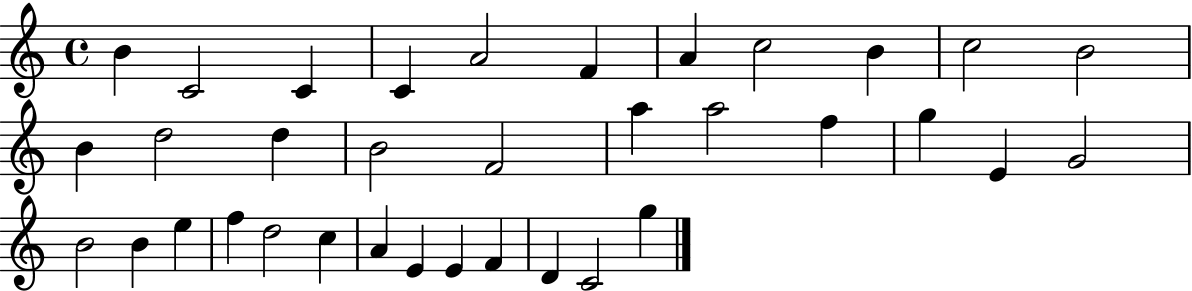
B4/q C4/h C4/q C4/q A4/h F4/q A4/q C5/h B4/q C5/h B4/h B4/q D5/h D5/q B4/h F4/h A5/q A5/h F5/q G5/q E4/q G4/h B4/h B4/q E5/q F5/q D5/h C5/q A4/q E4/q E4/q F4/q D4/q C4/h G5/q